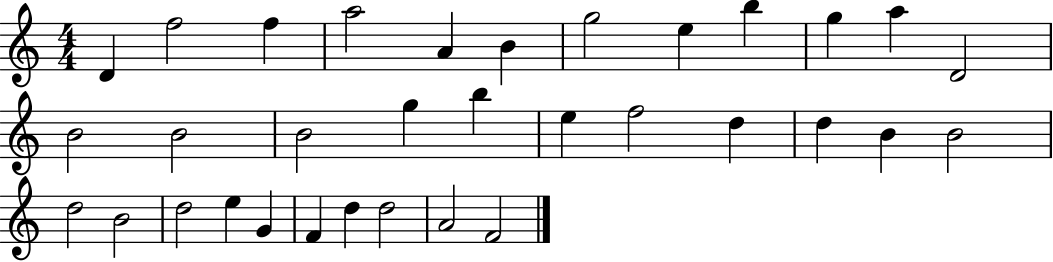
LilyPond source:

{
  \clef treble
  \numericTimeSignature
  \time 4/4
  \key c \major
  d'4 f''2 f''4 | a''2 a'4 b'4 | g''2 e''4 b''4 | g''4 a''4 d'2 | \break b'2 b'2 | b'2 g''4 b''4 | e''4 f''2 d''4 | d''4 b'4 b'2 | \break d''2 b'2 | d''2 e''4 g'4 | f'4 d''4 d''2 | a'2 f'2 | \break \bar "|."
}